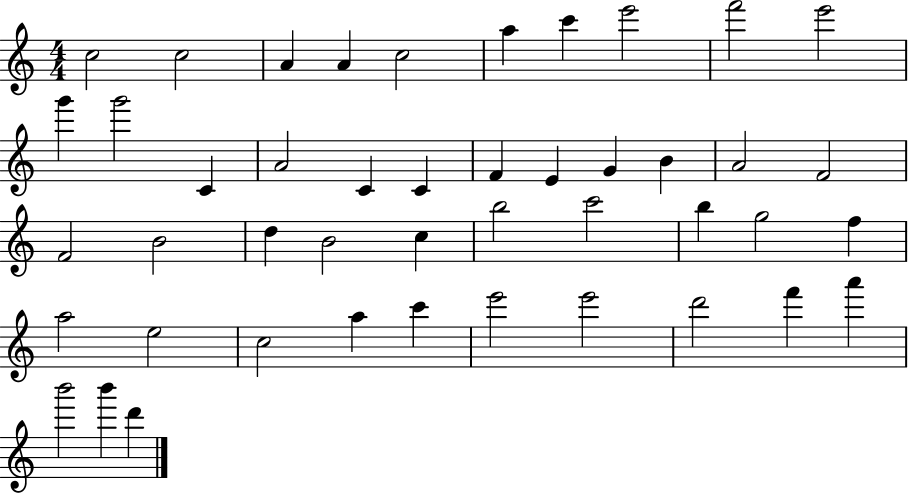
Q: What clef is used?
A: treble